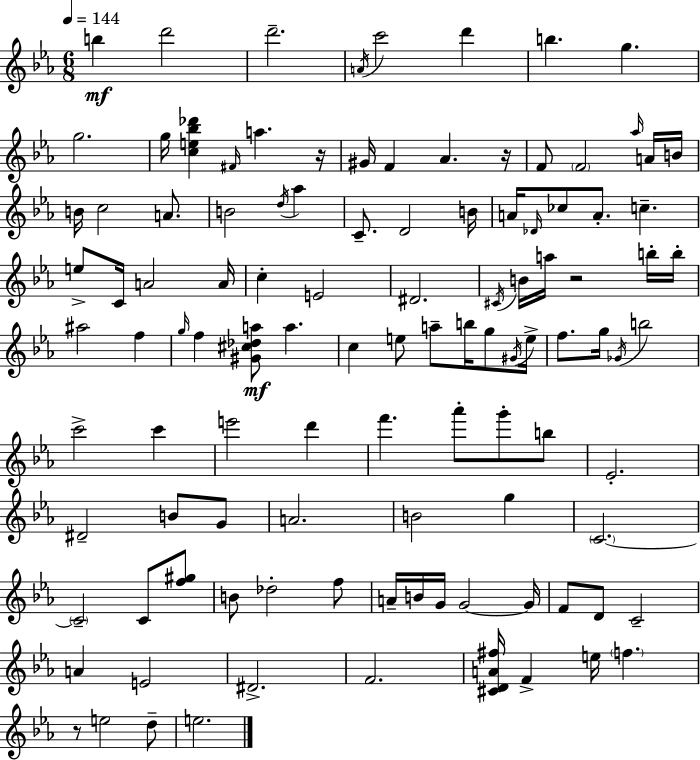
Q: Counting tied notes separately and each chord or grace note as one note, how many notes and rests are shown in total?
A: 109